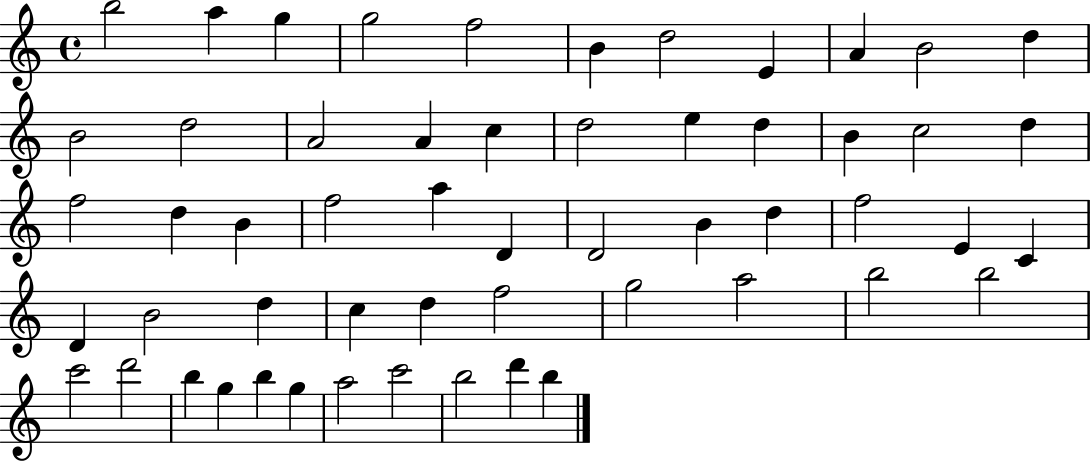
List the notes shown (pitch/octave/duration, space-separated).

B5/h A5/q G5/q G5/h F5/h B4/q D5/h E4/q A4/q B4/h D5/q B4/h D5/h A4/h A4/q C5/q D5/h E5/q D5/q B4/q C5/h D5/q F5/h D5/q B4/q F5/h A5/q D4/q D4/h B4/q D5/q F5/h E4/q C4/q D4/q B4/h D5/q C5/q D5/q F5/h G5/h A5/h B5/h B5/h C6/h D6/h B5/q G5/q B5/q G5/q A5/h C6/h B5/h D6/q B5/q